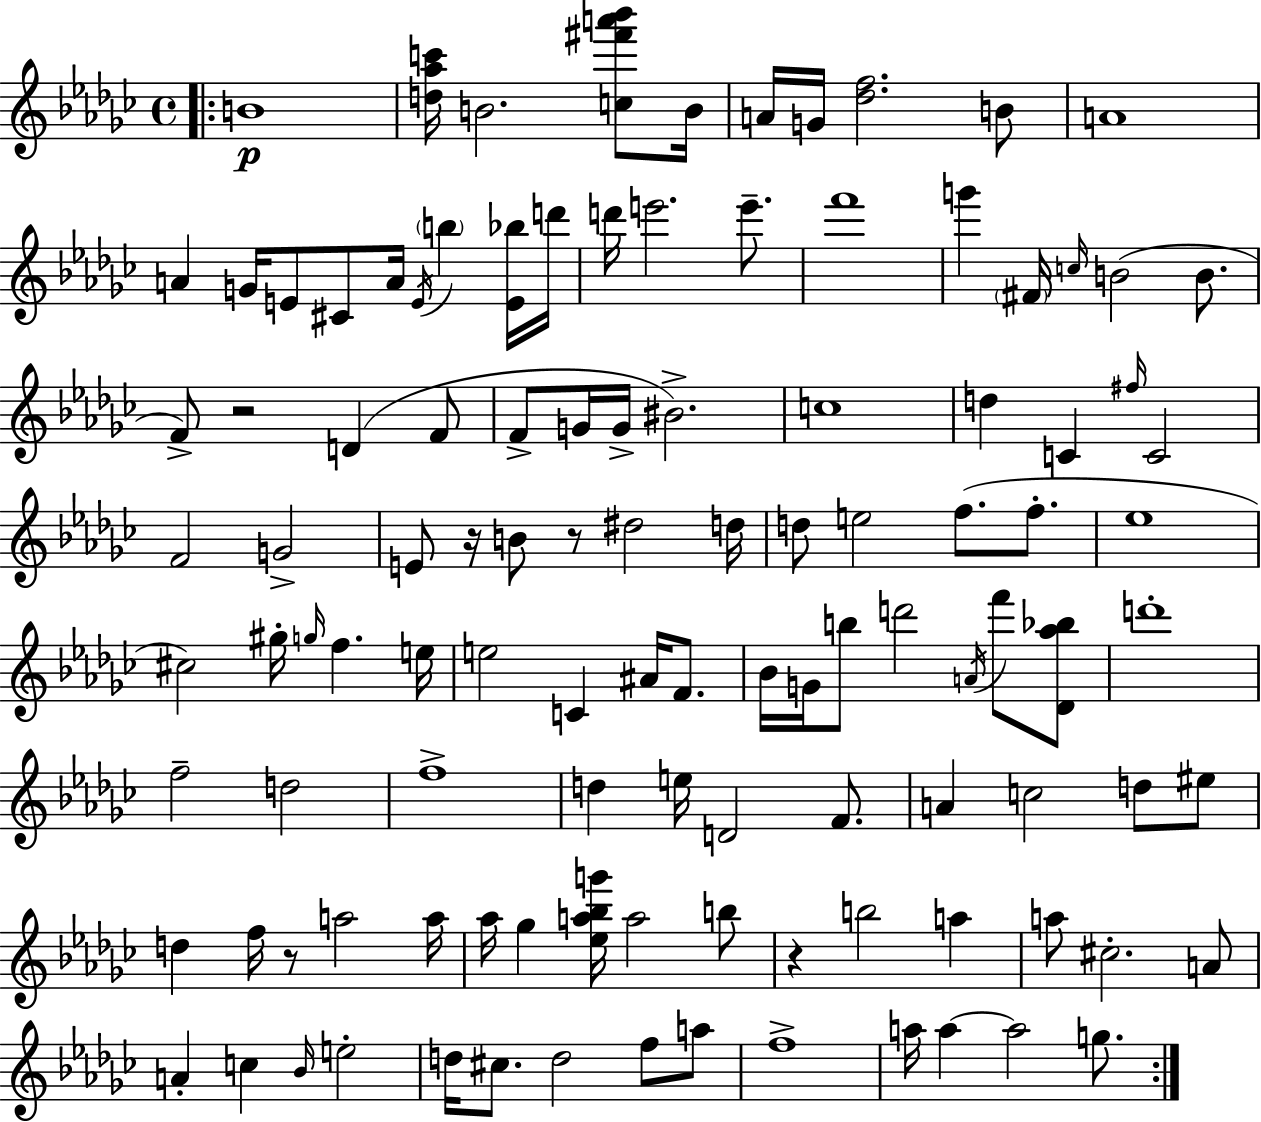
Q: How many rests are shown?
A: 5